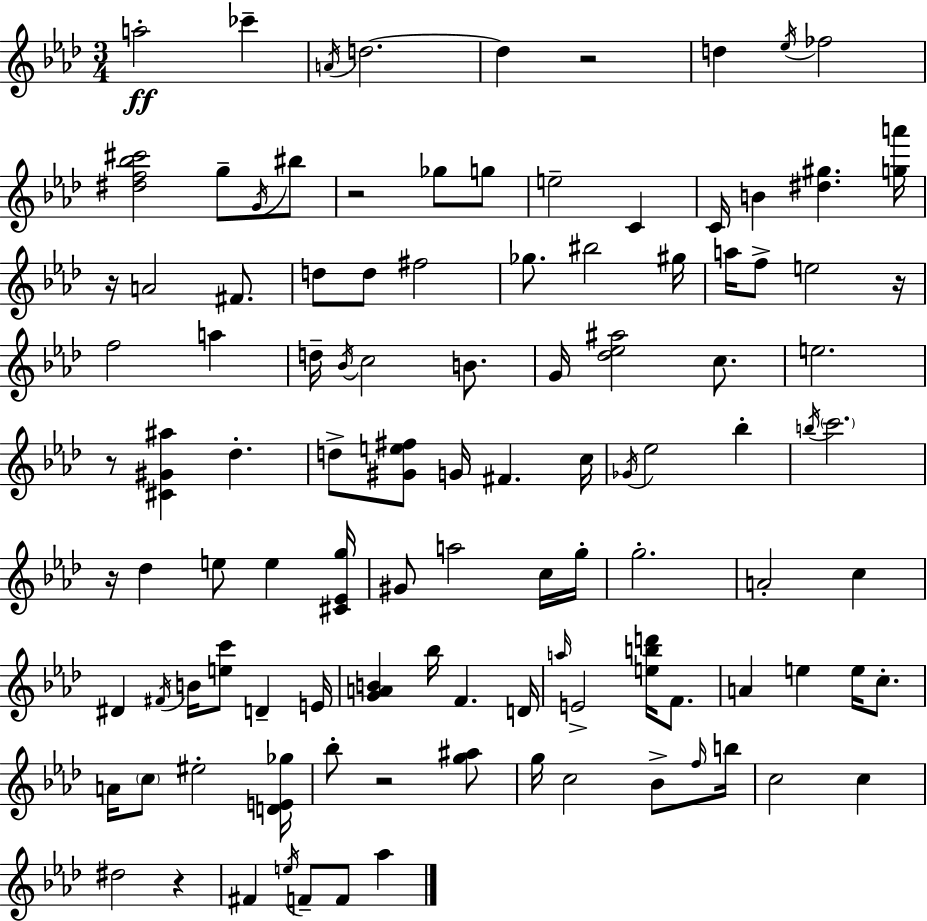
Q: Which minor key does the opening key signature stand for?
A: F minor